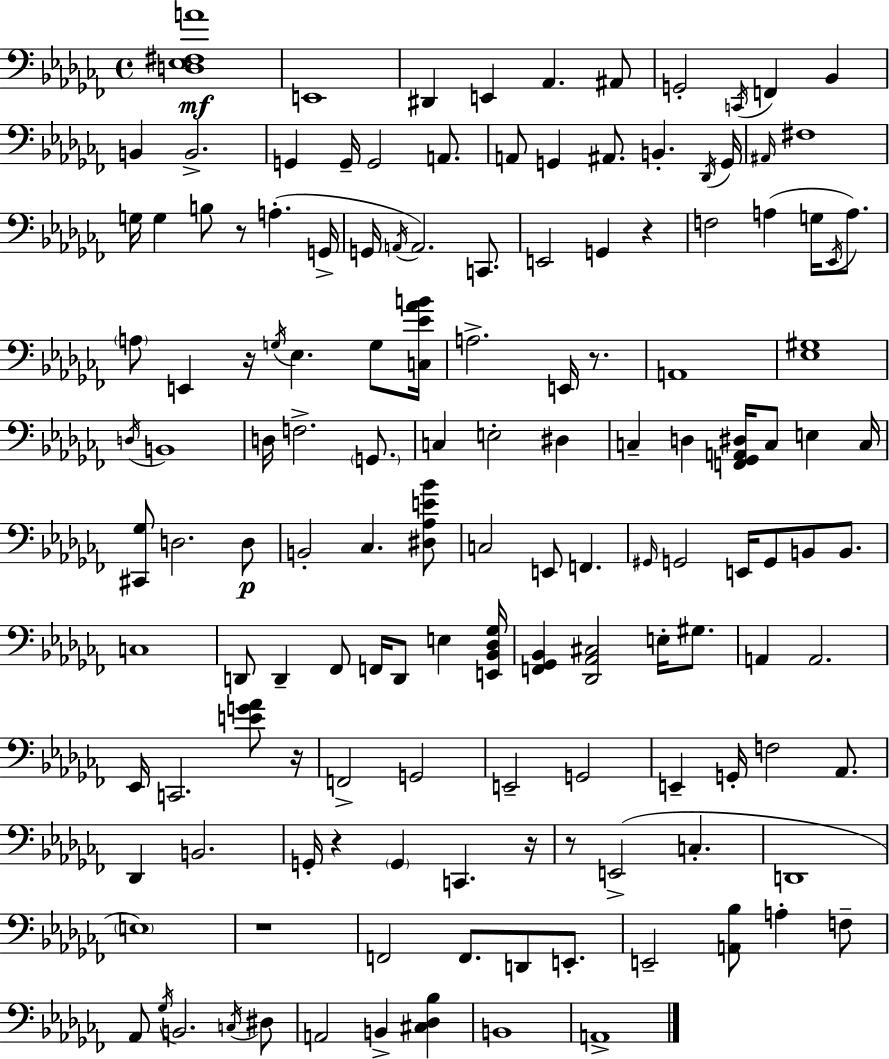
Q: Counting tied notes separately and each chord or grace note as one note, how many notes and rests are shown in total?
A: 140